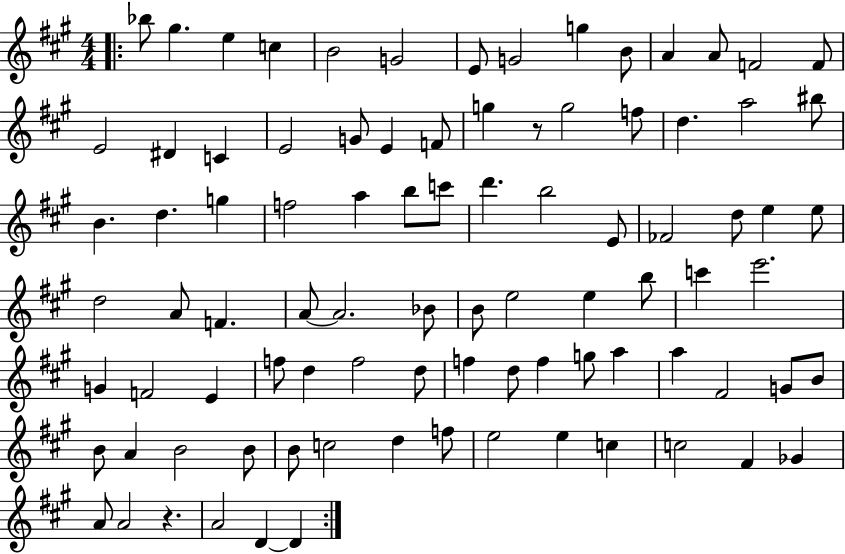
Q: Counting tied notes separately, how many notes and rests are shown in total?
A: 90